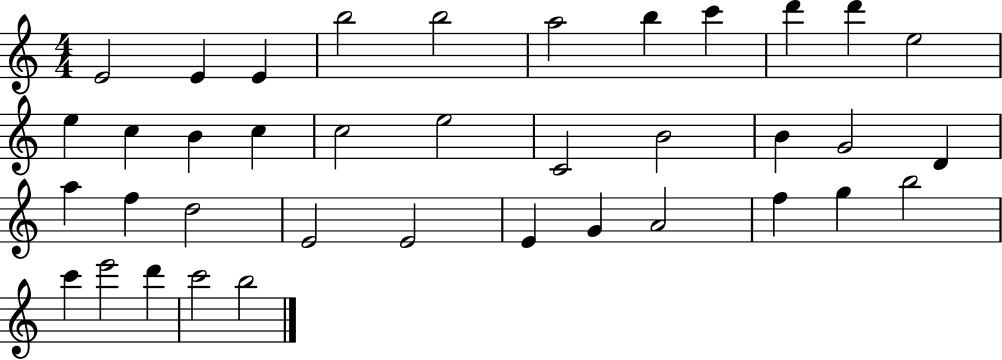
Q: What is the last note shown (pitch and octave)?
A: B5